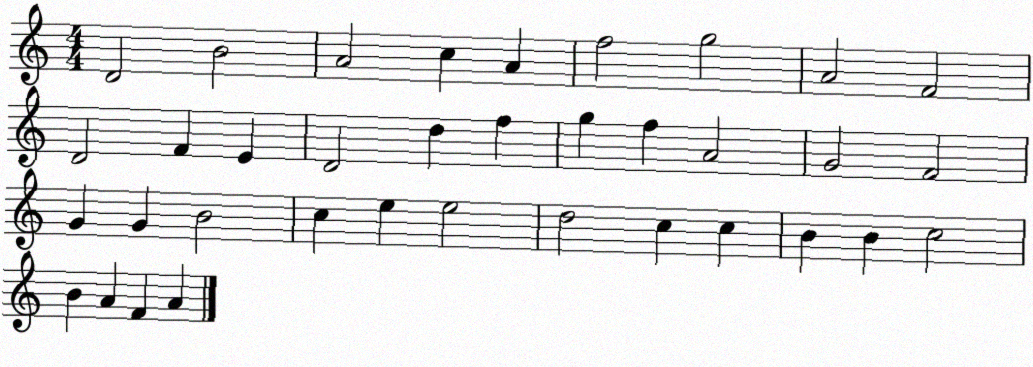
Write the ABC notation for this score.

X:1
T:
M:4/4
L:1/8
K:C
D4 B4 | A4 c2 A2 | f4 g4 | A4 F4 |
D4 F2 E2 | D4 d2 f2 | g2 f2 A4 | G4 F4 |
G2 G2 B4 | c2 e2 e4 | d4 c2 c2 | B2 B2 c4 |
B2 A2 F2 A2 |]